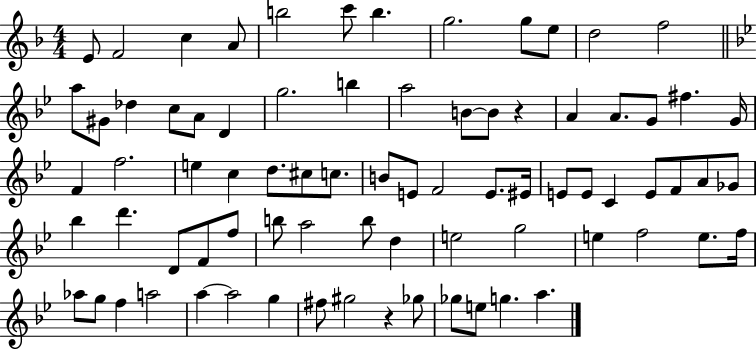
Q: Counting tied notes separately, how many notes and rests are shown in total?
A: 78